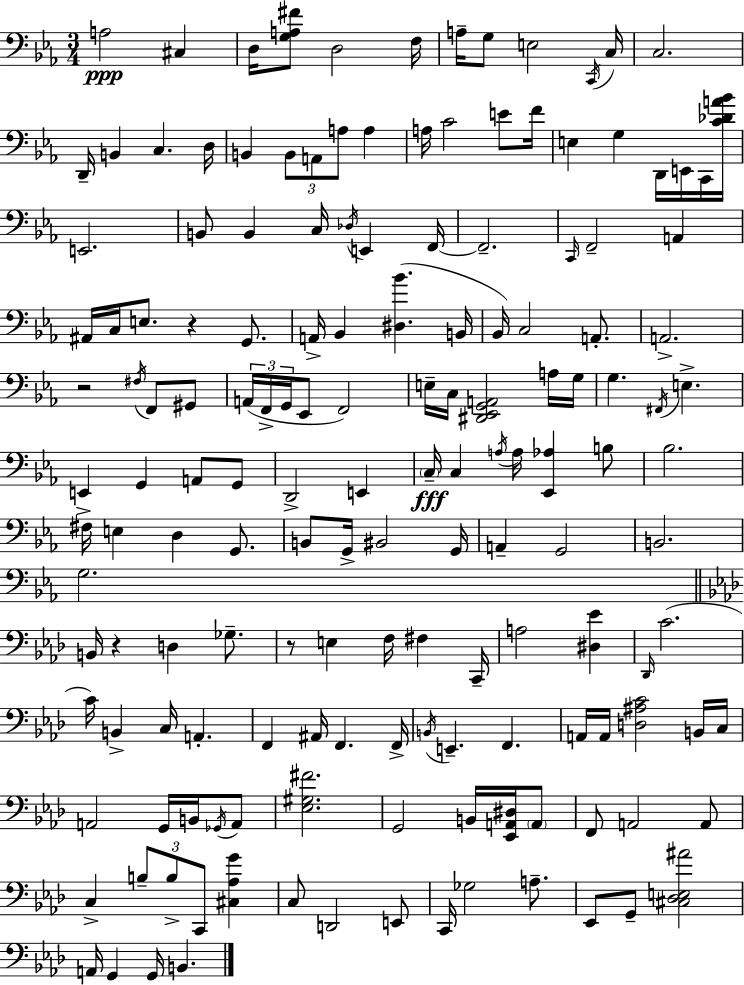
X:1
T:
M:3/4
L:1/8
K:Cm clef=bass
!ppp!=A,4 ^C,2 | D,/2 [G,=A,^F] D,4 =F,/2 | !tenuto!=A,/2 G, =E,4 {/C,,/2} C,/2 | C,6 |
!tenuto!D,,/2 =B,,2 C,3 D,/2 | =B,,2 (3=B,, =A,, =A, =A,2 | =A,/2 C4 =E F/2 | =E,2 G,2 D,,/2 =E,,/2 C,,/2 [C_D=AB]/2 |
=E,,6 | =B,, =B,,2 C,/2 {/_D,/2} =E,,2 F,,/2- | !tenuto!F,,6 | {C,,/2} !tenuto!F,,4 =A,,2 |
^A,,/2 C,/2 =E,3/2 z2 G,,3/2 | !accent!=A,,/2 B,,2 ([^D,B]3 =B,,/2 | B,,/2) C,4 .=A,,3/2 | !accent!=A,,6 |
z4 {/^F,/2} =F,, ^G,, | (3(=A,,/2 !accent!F,,/2 G,,/2 E,, F,,4) | !tenuto!=E,/2 C,/2 [^D,,_E,,G,,=A,,]4 =A,/2 G,/2 | G,3 {/^F,,/2} !accent!=E,3 |
!accent!=E,,2 G,,2 =A,, G,, | !accent!D,,4 =E,,2 | !fff!!tenuto!C,/2 C,2 {/=A,/2} =A,/2 [E,,_A,]2 =B, | B,6 |
^F,/2 =E,2 D,2 G,,3/2 | =B,, !accent!G,,/2 ^B,,4 G,,/2 | !tenuto!=A,,2 G,,4 | =B,,6 |
G,6 ||
K:Ab clef=bass
=B,,/2 z2 =D,2 !tenuto!_G,3/2 | z =E,2 F,/2 ^F,2 !tenuto!C,,/2 | =A,4 [^D,E]2 | {D,,/2} (C6 |
C/2) !accent!=B,,2 C,/2 .=A,,3 | F,,2 ^A,,/2 F,,3 !accent!F,,/2 | {/=B,,/2} !tenuto!=E,,3 F,,3 | =A,,/2 =A,,/2 [=D,^A,C]4 =B,,/2 C,/2 |
=A,,4 G,,/2 =B,,/2 {/_G,,/2} =A,, | [E,^G,^F]6 | G,,4 =B,,/2 [E,,=A,,^D,]/2 =A,, | F,, =A,,4 =A,, |
!accent!C,2 (3!tenuto!=B, !accent!=B, C,, [^C,A,G]2 | C, =D,,4 =E,, | C,,/2 _G,4 !tenuto!=A,3/2 | E,, !tenuto!G,, [^C,D,=E,^A]4 |
=A,,/2 G,,2 G,,/2 =B,,3 |]